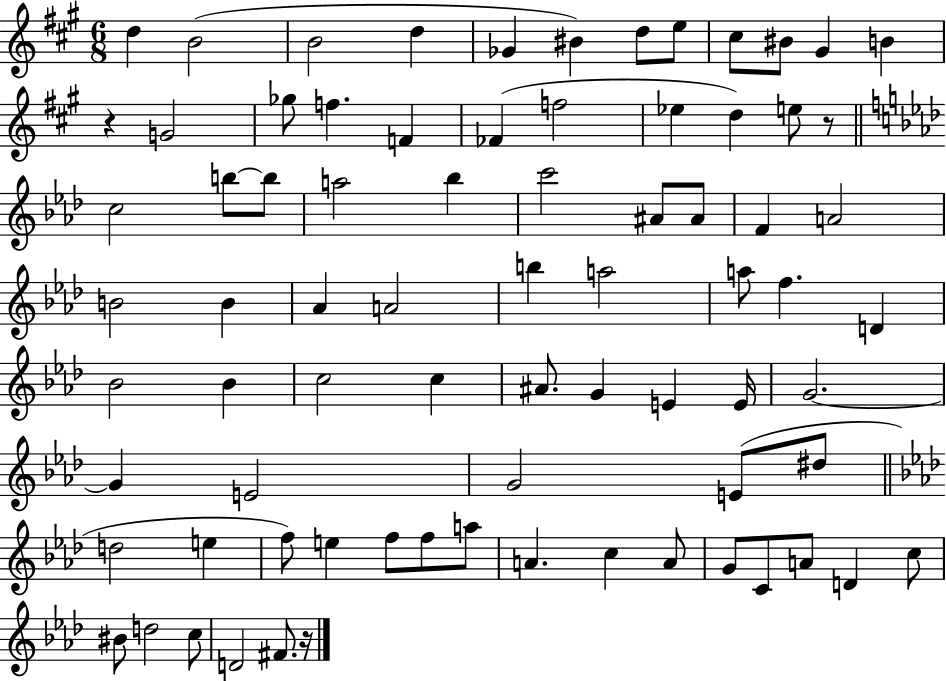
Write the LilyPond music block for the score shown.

{
  \clef treble
  \numericTimeSignature
  \time 6/8
  \key a \major
  d''4 b'2( | b'2 d''4 | ges'4 bis'4) d''8 e''8 | cis''8 bis'8 gis'4 b'4 | \break r4 g'2 | ges''8 f''4. f'4 | fes'4( f''2 | ees''4 d''4) e''8 r8 | \break \bar "||" \break \key aes \major c''2 b''8~ b''8 | a''2 bes''4 | c'''2 ais'8 ais'8 | f'4 a'2 | \break b'2 b'4 | aes'4 a'2 | b''4 a''2 | a''8 f''4. d'4 | \break bes'2 bes'4 | c''2 c''4 | ais'8. g'4 e'4 e'16 | g'2.~ | \break g'4 e'2 | g'2 e'8( dis''8 | \bar "||" \break \key aes \major d''2 e''4 | f''8) e''4 f''8 f''8 a''8 | a'4. c''4 a'8 | g'8 c'8 a'8 d'4 c''8 | \break bis'8 d''2 c''8 | d'2 fis'8. r16 | \bar "|."
}